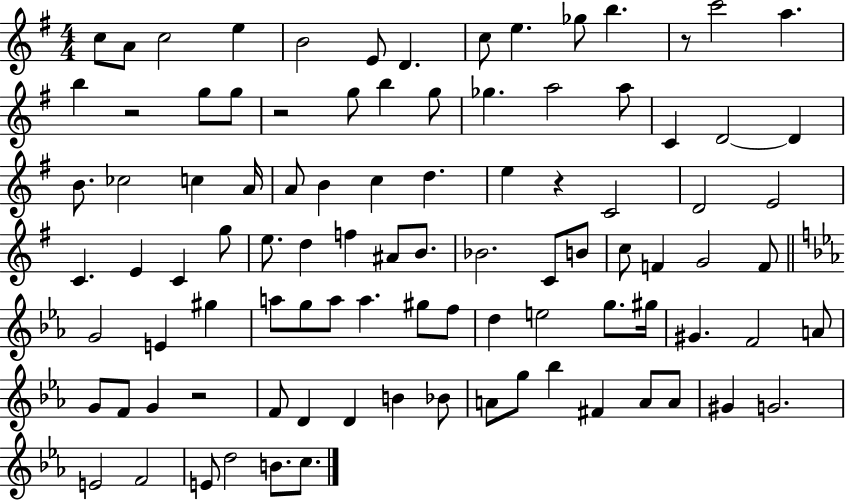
X:1
T:
M:4/4
L:1/8
K:G
c A c4 e2 | B4 E D3 | c e3 _g b3 | z c'4 a3 |
b2 z4 g g | z4 g b2 g | _g3 a4 a | C2 D4- D2 |
B3/2 _c4 =c2 A/2 | A B2 c2 d3 | e2 z2 C4 | D4 E4 |
C3 E2 C2 g | e3/2 d2 =f2 ^A B3/2 | _B6 C =B | c =F2 G4 =F ||
K:Cm
G4 =E2 ^g2 | =a g =a =a3 ^g f | d2 =e4 g3/2 ^g/2 | ^G3 F4 =A |
G F G2 z4 | F D2 D2 =B2 _B | =A g b2 ^F2 =A =A | ^G2 =G6 |
=E4 F4 | =E d4 =B3/2 c3/2 |]